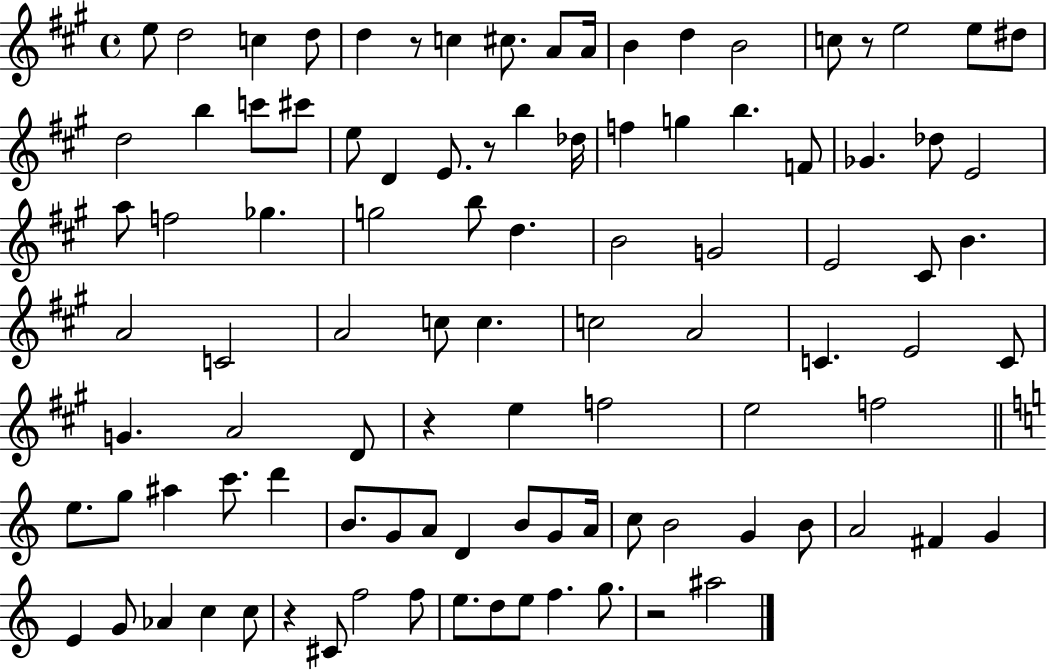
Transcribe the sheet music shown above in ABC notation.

X:1
T:
M:C
L:1/8
K:A
e d4 =c2 d | d2 z =c2 ^c3/2 A A/2 | B2 d2 B4 | =c z e4 e ^d |
d4 b2 =c' ^c' | e D2 E3/2 z b2 _d/2 | =f2 =g2 b3 =F | _G3 _d E4 |
a =f4 _g3 | =g4 b d3 | B4 =G4 | E4 C B3 |
A4 =C4 | A4 =c =c3 | =c4 A4 | =C3 E4 =C |
=G3 A4 D | z2 e2 =f4 | e4 =f4 ||
K:C
e3/2 g ^a2 c'3/2 d'2 | B3/2 G A D2 B G A/2 | c B4 G2 B | A4 ^F2 G2 |
E2 G _A2 c2 c | z2 ^C f4 f | e3/2 d e f3 g3/2 | z4 ^a4 |]